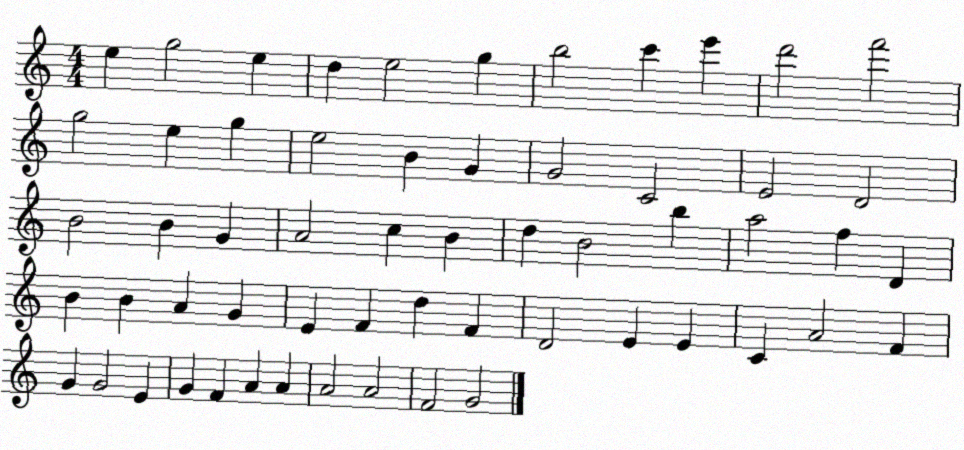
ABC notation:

X:1
T:
M:4/4
L:1/8
K:C
e2 g4 e2 | d2 e4 g2 | b4 c'2 e'2 | d'4 f'4 |
g4 e2 g2 | e4 B2 G2 | G4 C4 | E4 D4 |
B4 B2 G2 | A4 c2 B2 | d2 B4 b2 | a4 f2 D2 |
B2 B2 A2 G2 | E2 F2 d2 F2 | D4 E2 E2 | C2 A4 F2 |
G2 G4 E2 | G2 F2 A2 A2 | A4 A4 | F4 G4 |]